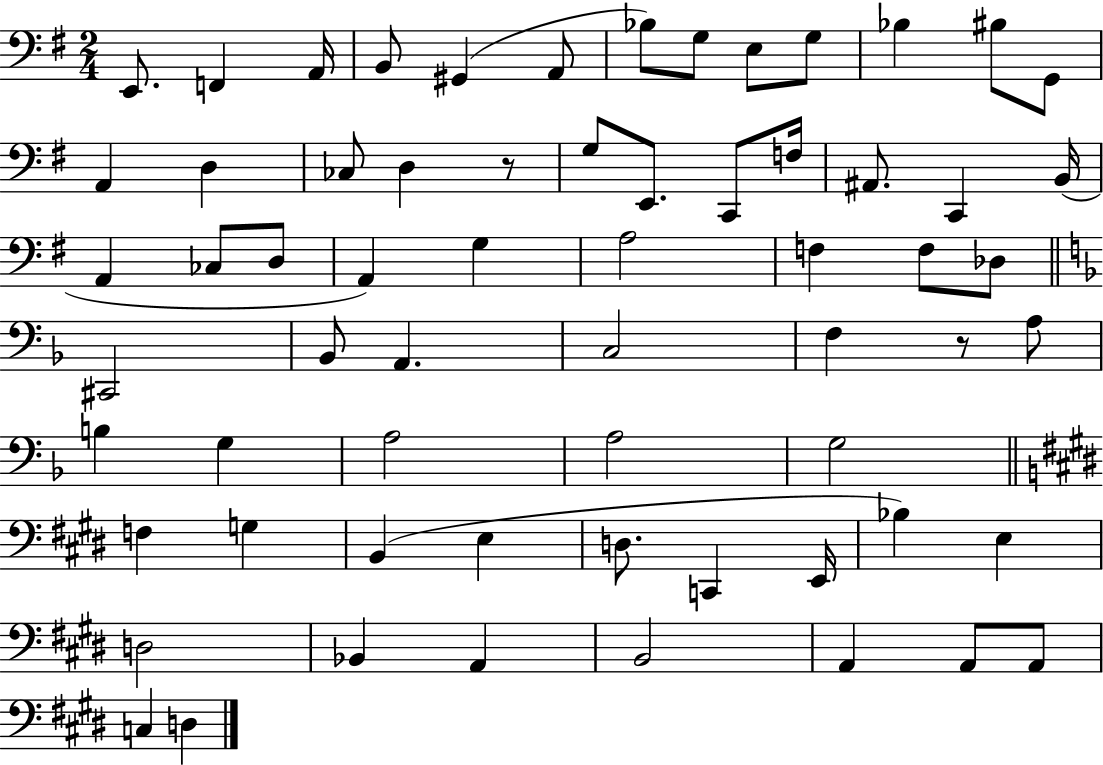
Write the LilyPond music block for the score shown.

{
  \clef bass
  \numericTimeSignature
  \time 2/4
  \key g \major
  e,8. f,4 a,16 | b,8 gis,4( a,8 | bes8) g8 e8 g8 | bes4 bis8 g,8 | \break a,4 d4 | ces8 d4 r8 | g8 e,8. c,8 f16 | ais,8. c,4 b,16( | \break a,4 ces8 d8 | a,4) g4 | a2 | f4 f8 des8 | \break \bar "||" \break \key d \minor cis,2 | bes,8 a,4. | c2 | f4 r8 a8 | \break b4 g4 | a2 | a2 | g2 | \break \bar "||" \break \key e \major f4 g4 | b,4( e4 | d8. c,4 e,16 | bes4) e4 | \break d2 | bes,4 a,4 | b,2 | a,4 a,8 a,8 | \break c4 d4 | \bar "|."
}